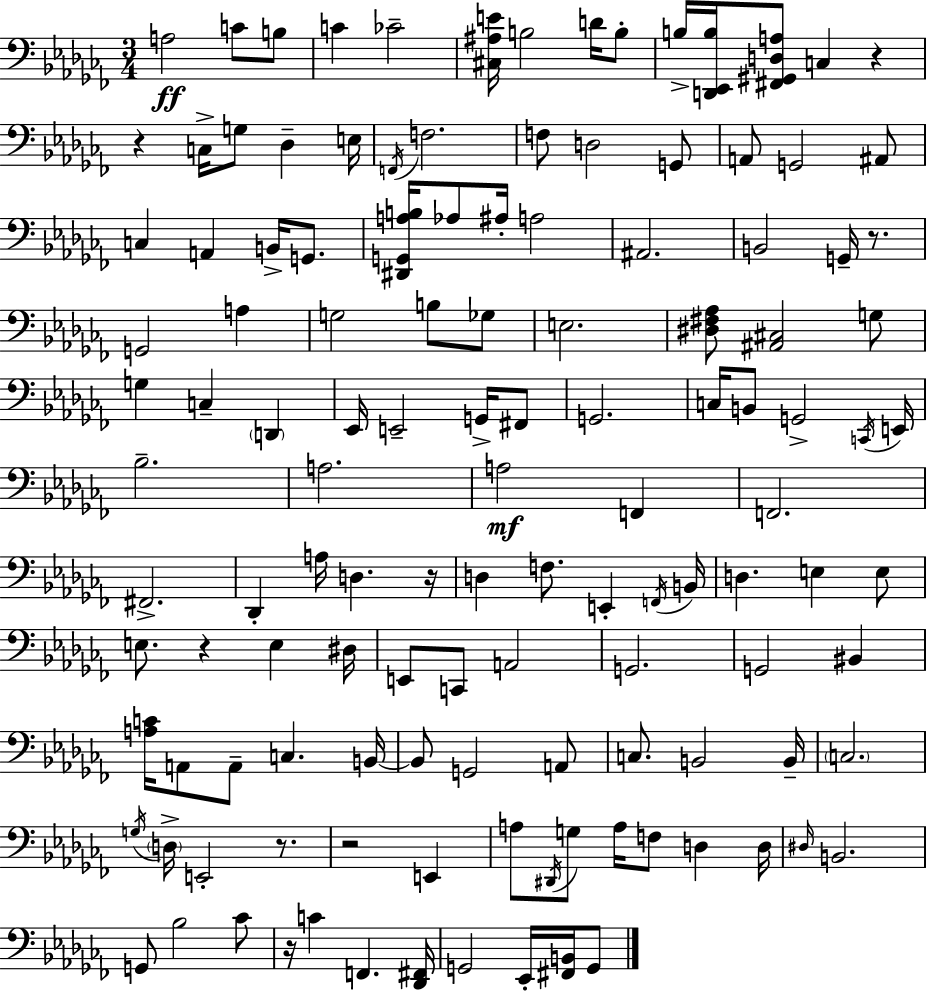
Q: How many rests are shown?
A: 8